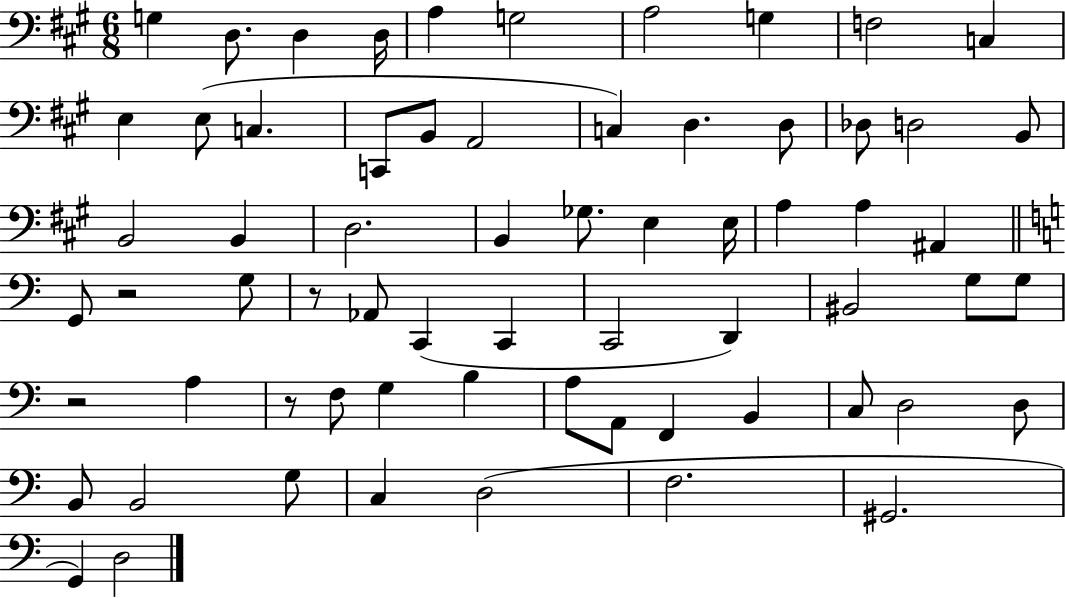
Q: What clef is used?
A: bass